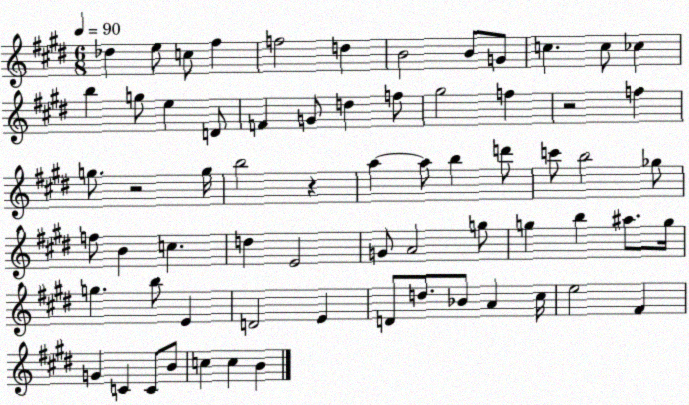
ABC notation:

X:1
T:
M:6/8
L:1/8
Q:1/4=90
K:E
_d2 e =c f2 | =f4 =d2 | B4 B =G | =c3 =c _c2 |
b2 =g e2 =D | =F2 =G =d2 =f | g4 =f2 | z4 =f2 |
=g3/2 z4 =g/2 | b4 z2 | a2- a b2 =d' | =c' b4 _g |
=f B2 =c3 | =d2 E4 | =G A4 =g | =g2 b2 ^a3/2 =g/2 |
=g3 b E2 | =D4 E2 | =D =d3/2 _B A2 c/2 | e4 F2 |
=G2 =C2 =C B | =c2 =c2 B2 |]